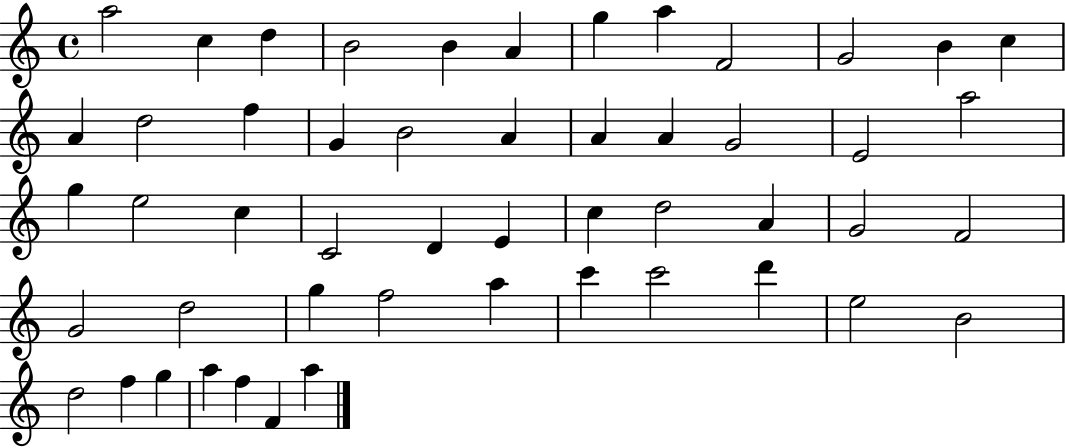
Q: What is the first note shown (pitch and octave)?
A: A5